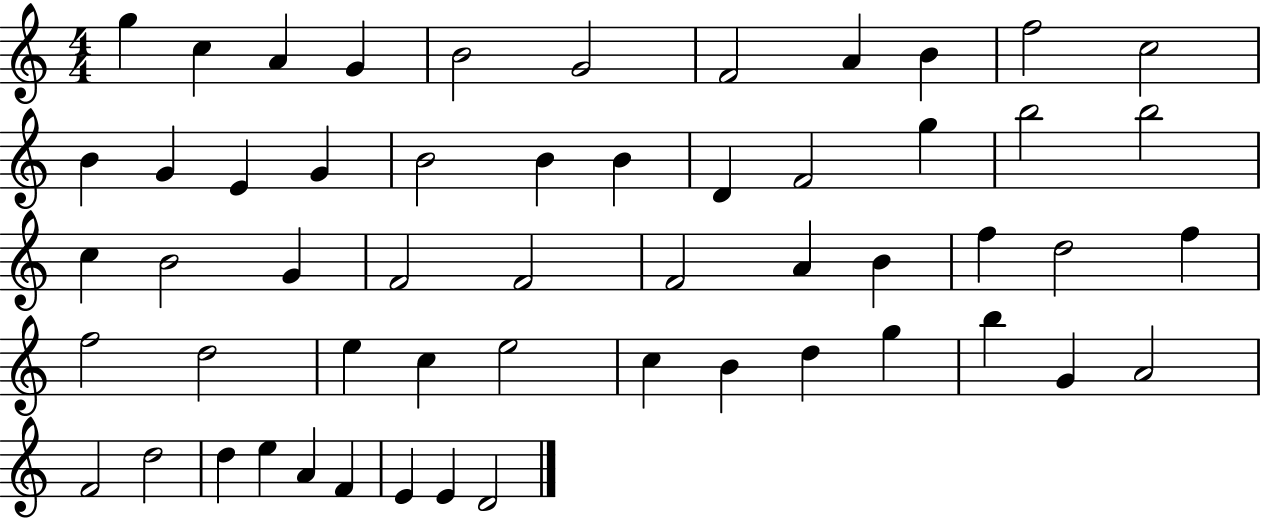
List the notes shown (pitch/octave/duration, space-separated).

G5/q C5/q A4/q G4/q B4/h G4/h F4/h A4/q B4/q F5/h C5/h B4/q G4/q E4/q G4/q B4/h B4/q B4/q D4/q F4/h G5/q B5/h B5/h C5/q B4/h G4/q F4/h F4/h F4/h A4/q B4/q F5/q D5/h F5/q F5/h D5/h E5/q C5/q E5/h C5/q B4/q D5/q G5/q B5/q G4/q A4/h F4/h D5/h D5/q E5/q A4/q F4/q E4/q E4/q D4/h